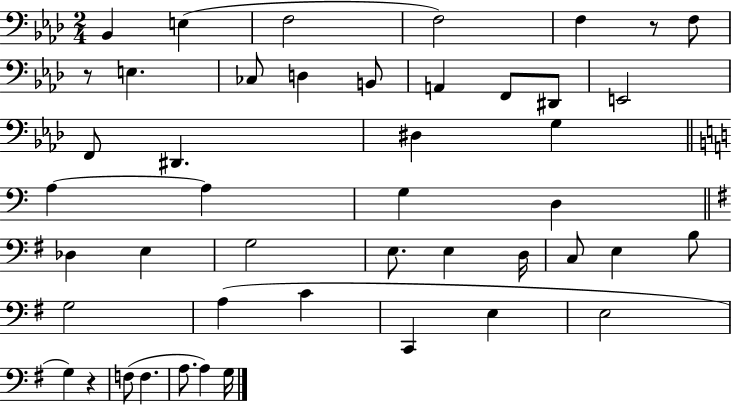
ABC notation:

X:1
T:
M:2/4
L:1/8
K:Ab clef=bass
B,,2 (=E,2 | F,4 | F,4) | F,2 z F, |
z =E,3 | _C, =D,2 =B,, | =A,,2 F,, ^D,, | =E,,4 |
F,, ^D,,3 | ^D,2 G,2 ||
K:C clef=bass
A,2- A,2 | G,2 D,2 ||
K:G clef=bass
_D,2 E,2 | G,4 | E,3/2 E,2 D,/2 | C, E,2 B, |
G,4 | (A,2 C2 | C,,2 E,2 | E,4 |
G,2) z2 | (=F, =F,3 | A,3/2 A,2) G,/2 |]